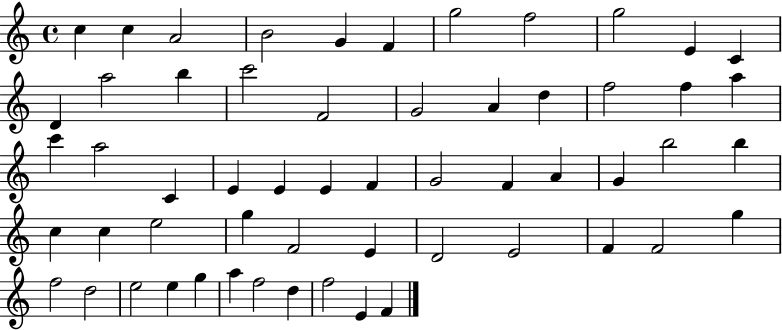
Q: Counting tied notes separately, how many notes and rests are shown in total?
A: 57